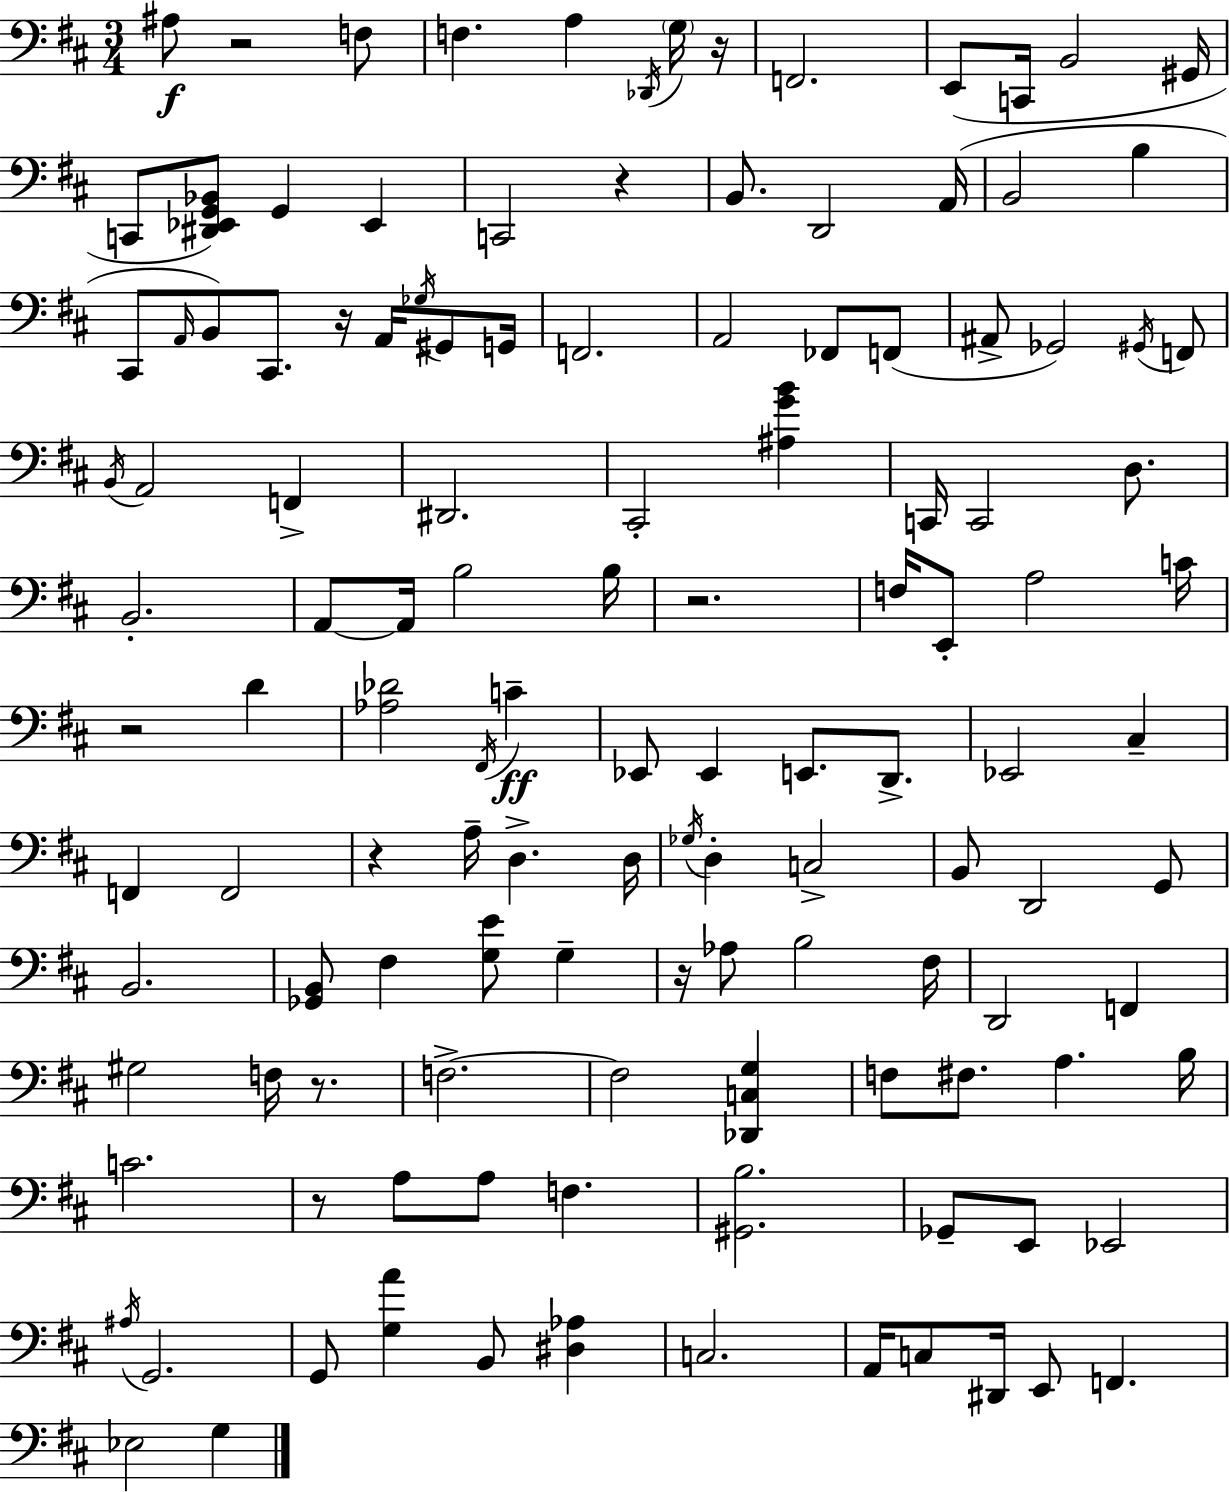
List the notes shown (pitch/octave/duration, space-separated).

A#3/e R/h F3/e F3/q. A3/q {Db2/s} G3/s R/s F2/h. E2/e C2/s B2/h G#2/s C2/e [D#2,Eb2,G2,Bb2]/e G2/q Eb2/q C2/h R/q B2/e. D2/h A2/s B2/h B3/q C#2/e {A2/s} B2/e C#2/e. R/s A2/s {Gb3/s} G#2/e G2/s F2/h. A2/h Fb2/e F2/e A#2/e Gb2/h {G#2/s} F2/e {B2/s} A2/h F2/q D#2/h. C#2/h [A#3,G4,B4]/q C2/s C2/h D3/e. B2/h. A2/e A2/s B3/h B3/s R/h. F3/s E2/e A3/h C4/s R/h D4/q [Ab3,Db4]/h {F#2/s} C4/q Eb2/e Eb2/q E2/e. D2/e. Eb2/h C#3/q F2/q F2/h R/q A3/s D3/q. D3/s {Gb3/s} D3/q C3/h B2/e D2/h G2/e B2/h. [Gb2,B2]/e F#3/q [G3,E4]/e G3/q R/s Ab3/e B3/h F#3/s D2/h F2/q G#3/h F3/s R/e. F3/h. F3/h [Db2,C3,G3]/q F3/e F#3/e. A3/q. B3/s C4/h. R/e A3/e A3/e F3/q. [G#2,B3]/h. Gb2/e E2/e Eb2/h {A#3/s} G2/h. G2/e [G3,A4]/q B2/e [D#3,Ab3]/q C3/h. A2/s C3/e D#2/s E2/e F2/q. Eb3/h G3/q